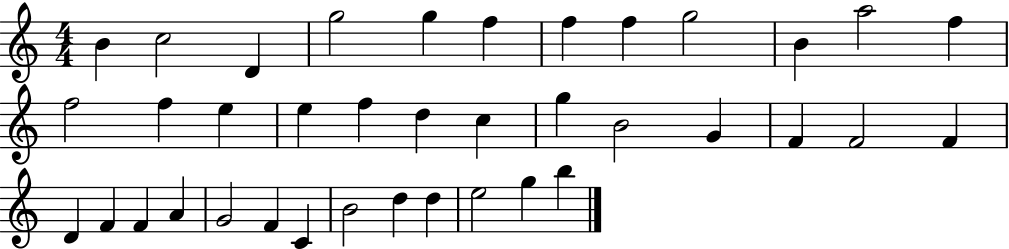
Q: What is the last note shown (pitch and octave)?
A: B5